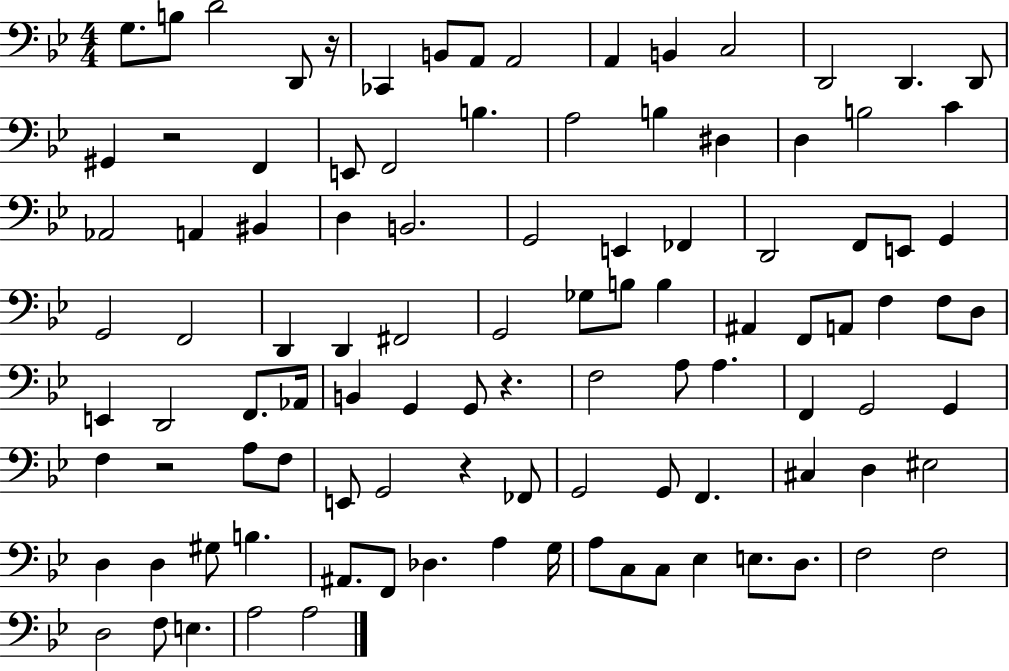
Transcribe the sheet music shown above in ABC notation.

X:1
T:
M:4/4
L:1/8
K:Bb clef=bass
G,3/2 =B, D4 D,, z/2 | _C,,2 =B,, A,, A,,4 | A,,2 =B,,2 C,4 | D,,4 D,,3 D,, |
^G,,2 z4 F,,2 | =E,, F,,4 =B,3 | A,4 =B,2 ^D,2 | D,2 =B,4 C2 |
_A,,4 =A,,2 ^B,,2 | D,2 =B,,6 | G,,4 =E,,2 _F,,2 | D,,4 F,, =E,, G,,2 |
G,,4 F,,4 | D,,2 D,,2 ^F,,4 | G,,4 _G, =B, =B,2 | ^A,,2 F,, =A,, F,2 F, D, |
=E,,2 D,,4 F,,3/2 _A,,/2 | =B,,2 G,,2 G,, z3 | F,4 A, A,3 | F,,2 G,,4 G,,2 |
F,2 z4 A, F, | =E,, G,,4 z2 _F,, | G,,4 G,, F,,3 | ^C,2 D,2 ^E,4 |
D,2 D,2 ^G, =B,3 | ^A,,3/2 F,, _D,3 =A,2 G,/2 | A, C, C, E,2 =E,3/2 D,3/2 | F,4 F,4 |
D,4 F, =E,3 | A,4 A,4 |]